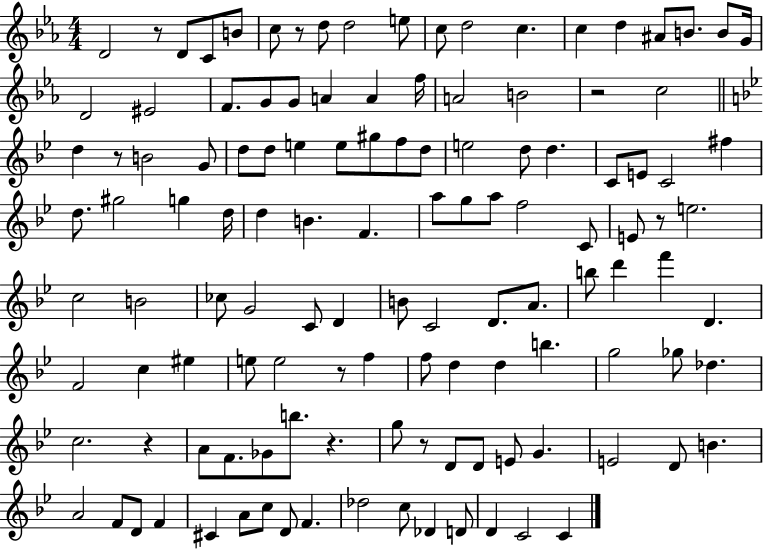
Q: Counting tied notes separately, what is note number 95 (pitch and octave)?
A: E4